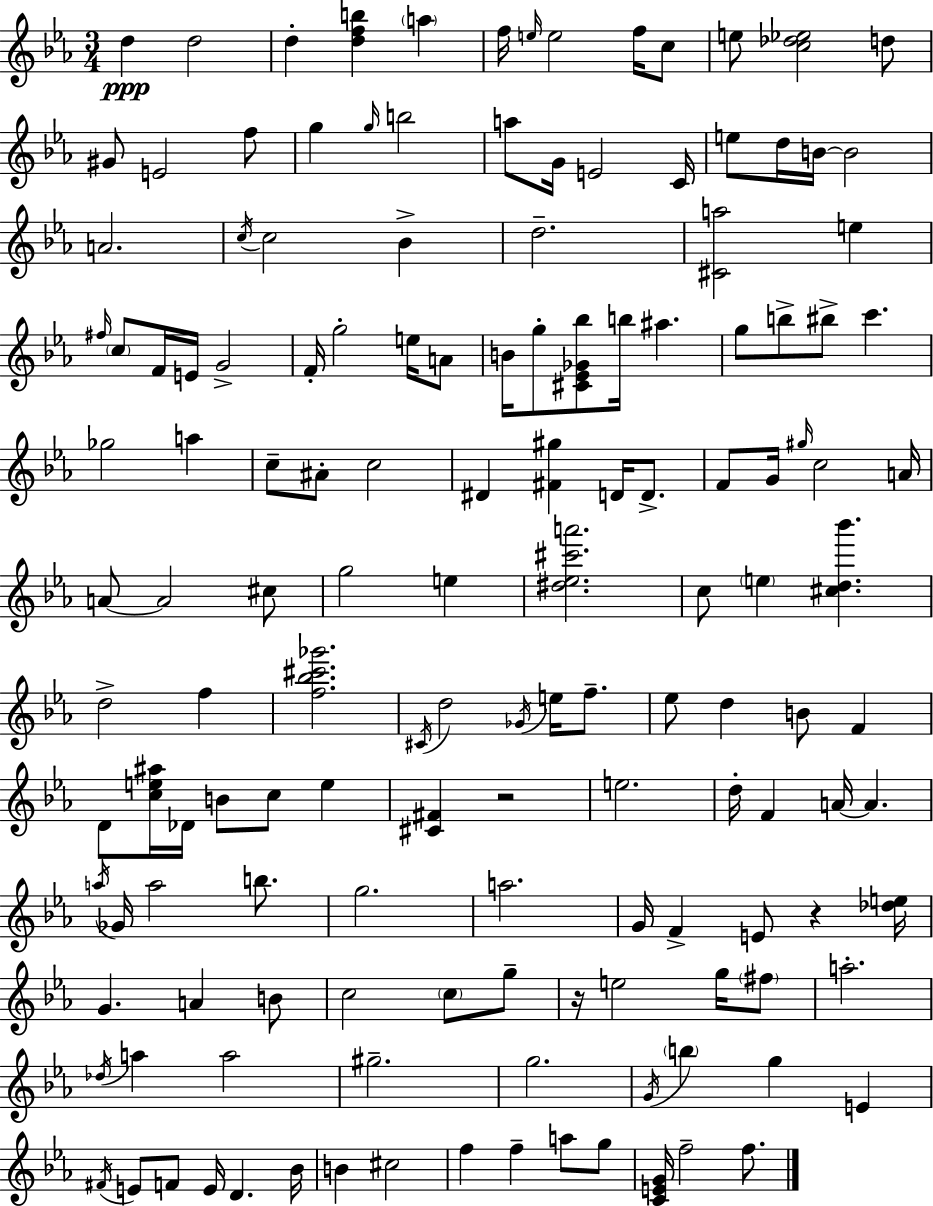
{
  \clef treble
  \numericTimeSignature
  \time 3/4
  \key c \minor
  d''4\ppp d''2 | d''4-. <d'' f'' b''>4 \parenthesize a''4 | f''16 \grace { e''16 } e''2 f''16 c''8 | e''8 <c'' des'' ees''>2 d''8 | \break gis'8 e'2 f''8 | g''4 \grace { g''16 } b''2 | a''8 g'16 e'2 c'16 | e''8 d''16 b'16~ b'2 | \break a'2. | \acciaccatura { c''16 } c''2 bes'4-> | d''2.-- | <cis' a''>2 e''4 | \break \grace { fis''16 } \parenthesize c''8 f'16 e'16 g'2-> | f'16-. g''2-. e''16 a'8 | b'16 g''8-. <cis' ees' ges' bes''>8 b''16 ais''4. | g''8 b''8-> bis''8-> c'''4. | \break ges''2 a''4 | c''8-- ais'8-. c''2 | dis'4 <fis' gis''>4 d'16 d'8.-> | f'8 g'16 \grace { gis''16 } c''2 a'16 | \break a'8~ a'2 cis''8 | g''2 e''4 | <dis'' ees'' cis''' a'''>2. | c''8 \parenthesize e''4 <cis'' d'' bes'''>4. | \break d''2-> f''4 | <f'' bes'' cis''' ges'''>2. | \acciaccatura { cis'16 } d''2 \acciaccatura { ges'16 } e''16 f''8.-- | ees''8 d''4 b'8 f'4 | \break d'8 <c'' e'' ais''>16 des'16 b'8 c''8 e''4 | <cis' fis'>4 r2 | e''2. | d''16-. f'4 a'16~ a'4. | \break \acciaccatura { a''16 } ges'16 a''2 b''8. | g''2. | a''2. | g'16 f'4-> e'8 r4 <des'' e''>16 | \break g'4. a'4 b'8 | c''2 \parenthesize c''8 g''8-- | r16 e''2 g''16 \parenthesize fis''8 | a''2.-. | \break \acciaccatura { des''16 } a''4 a''2 | gis''2.-- | g''2. | \acciaccatura { g'16 } \parenthesize b''4 g''4 e'4 | \break \acciaccatura { fis'16 } e'8 f'8 e'16 d'4. bes'16 | b'4 cis''2 | f''4 f''4-- a''8 g''8 | <c' e' g'>16 f''2-- f''8. | \break \bar "|."
}